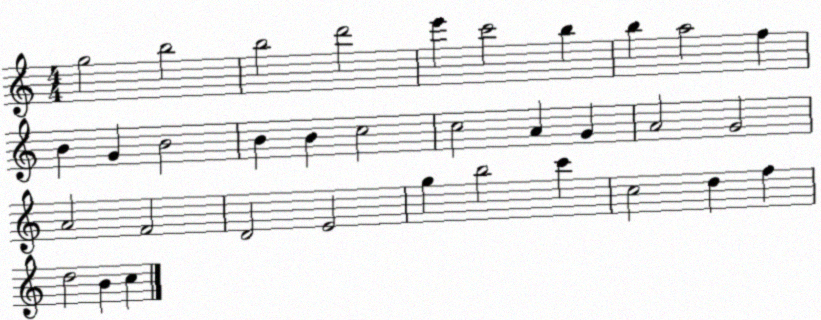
X:1
T:
M:4/4
L:1/8
K:C
g4 b4 | b4 d'4 | e'2 c'4 b2 | b2 a4 f2 |
B2 G2 B4 | B2 B2 c4 | c4 A2 G2 | A4 G4 |
A4 F4 | D4 E4 | g2 b4 c'2 | c4 d2 f2 |
d4 B2 c2 |]